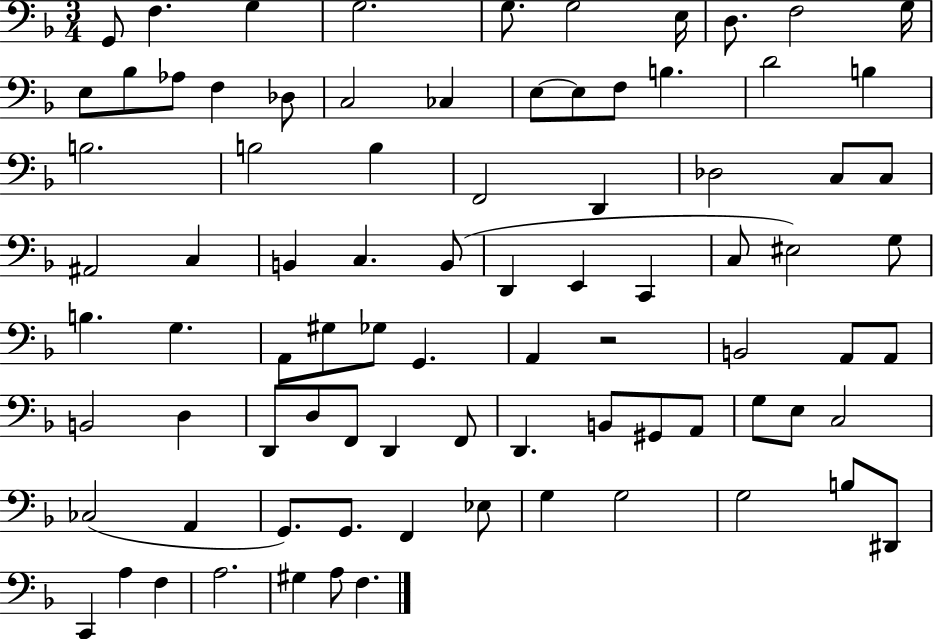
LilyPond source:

{
  \clef bass
  \numericTimeSignature
  \time 3/4
  \key f \major
  g,8 f4. g4 | g2. | g8. g2 e16 | d8. f2 g16 | \break e8 bes8 aes8 f4 des8 | c2 ces4 | e8~ e8 f8 b4. | d'2 b4 | \break b2. | b2 b4 | f,2 d,4 | des2 c8 c8 | \break ais,2 c4 | b,4 c4. b,8( | d,4 e,4 c,4 | c8 eis2) g8 | \break b4. g4. | a,8 gis8 ges8 g,4. | a,4 r2 | b,2 a,8 a,8 | \break b,2 d4 | d,8 d8 f,8 d,4 f,8 | d,4. b,8 gis,8 a,8 | g8 e8 c2 | \break ces2( a,4 | g,8.) g,8. f,4 ees8 | g4 g2 | g2 b8 dis,8 | \break c,4 a4 f4 | a2. | gis4 a8 f4. | \bar "|."
}